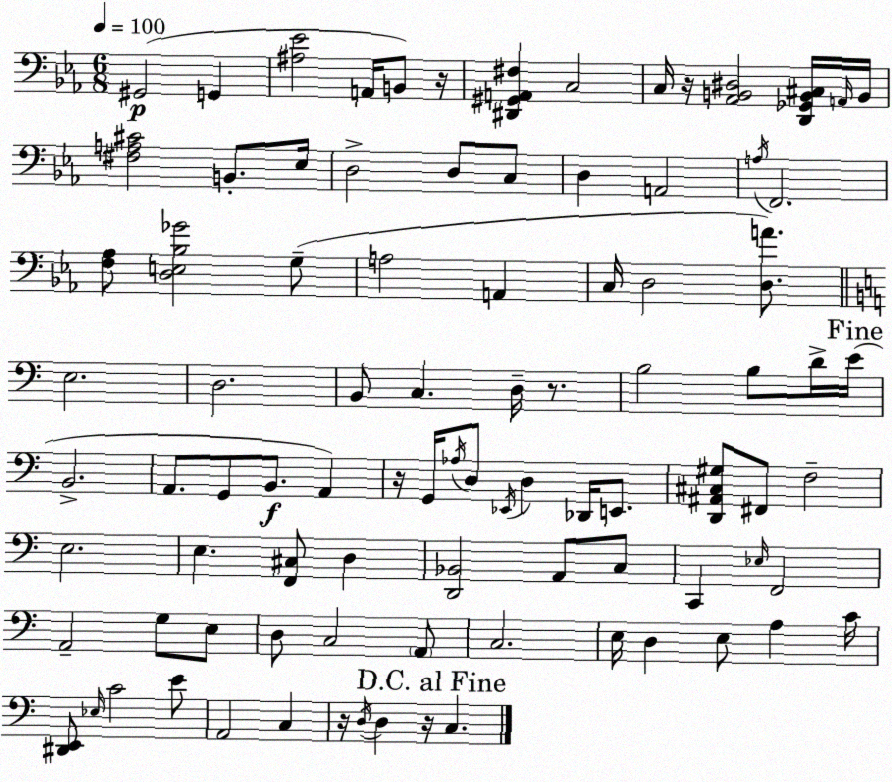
X:1
T:
M:6/8
L:1/8
Q:1/4=100
K:Eb clef=bass
(!p!^G,,4 =G,,2 | [^A,E]4 =A,,/2 =B,,) z/2 | [^D,,^G,,=A,,^F,]2 C,4 | C,/2 z/2 [A,,=B,,^D,]4 [=D,,_G,,=B,,^C,]/2 {=A,,/2} =B,,/2 |
[^F,=A,^C]4 .=B,,3/2 E,/2 | !accent!D,4 D, C, | D,2 =A,,4 | {/=A,/2} F,,6 |
[F,A,] [D,=E,B,_G]4 (!tenuto!=G, | =A,4 =A,,2 | C,/2 D,4 [D,=A]3/2) ||
K:C clef=bass
E,6 | D,6 | B,, C,3 !tenuto!D,/2 z3/2 | B,4 B, !accent!D/2 (E/2 "^Fine"|
!accent!B,,6 | A,,3/2 G,, !f!B,,3/2 A,,2) | z/2 G,,/2 {/_A,/2} D, {/_E,,/2} D,2 _D,,/2 =E,,3/2 | [D,,^A,,^C,^G,] ^F,, !tenuto!=F,4 |
E,6 | E,3 [F,,^C,] D,2 | [D,,_B,,]4 A,, C, | C,,2 {_E,/2} F,,4 |
!tenuto!A,,4 G, E, | D, C,4 A,, | C,6 | E,/2 D,2 E, A,2 C/2 |
[^D,,E,,] {_E,/2} C4 =E | A,,4 C,2 | z/2 {/D,/2} D,2 z/2 C,3 "^D.C. al Fine"|]